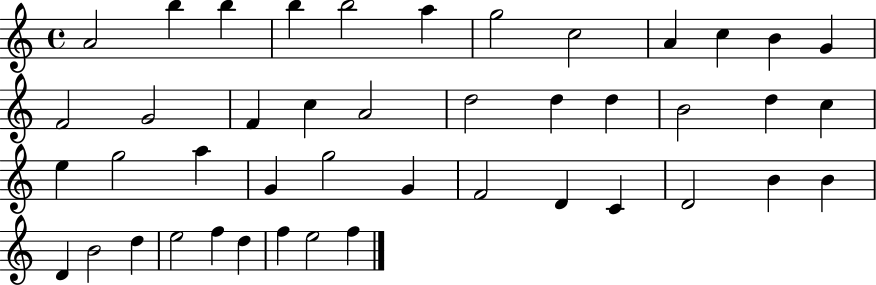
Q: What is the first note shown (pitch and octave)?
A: A4